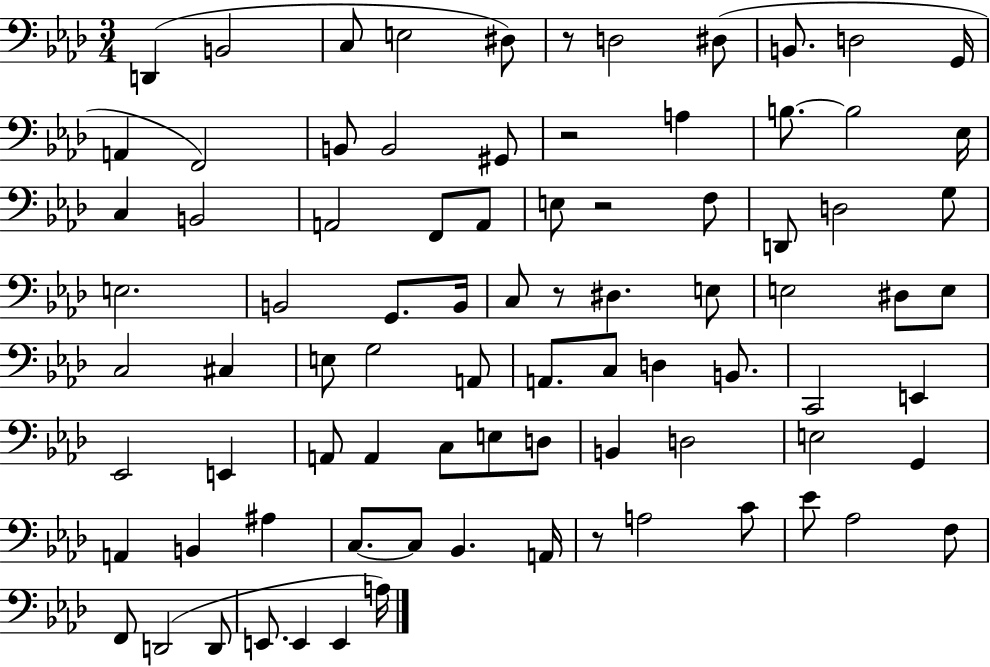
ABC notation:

X:1
T:
M:3/4
L:1/8
K:Ab clef=bass
(=D,,2 =B,,4 | C, =E,4 ^D,) | z =D,4 (^D, | =B,,3/2 =D,4 G,,/2 |
=A,,2 F,,4) | =B,, =B,,4 ^G,, | z4 =A,2 | =B,3/2- =B,4 E,/2 |
C,2 =B,,4 | =A,,4 F,, =A,, | =E, z4 F, | =D,, =D,4 G, |
=E,6 | =B,,4 G,,3/2 =B,,/2 | C, z ^D,3 =E, | =E,4 ^D, =E, |
C,4 ^C,2 | =E, G,4 =A,, | =A,,3/2 C, =D,2 =B,,3/2 | C,,4 =E,,2 |
E,,4 =E,,2 | =A,, =A,,2 C, =E, =D, | =B,,2 =D,4 | =E,4 G,,2 |
=A,,2 =B,,2 ^A,2 | C,3/2- C, B,,3 =A,,/2 | z =A,4 C | E A,4 F, |
F,, (=D,,4 =D,, | =E,,3/2 =E,,2 =E,,2 =A,/2) |]